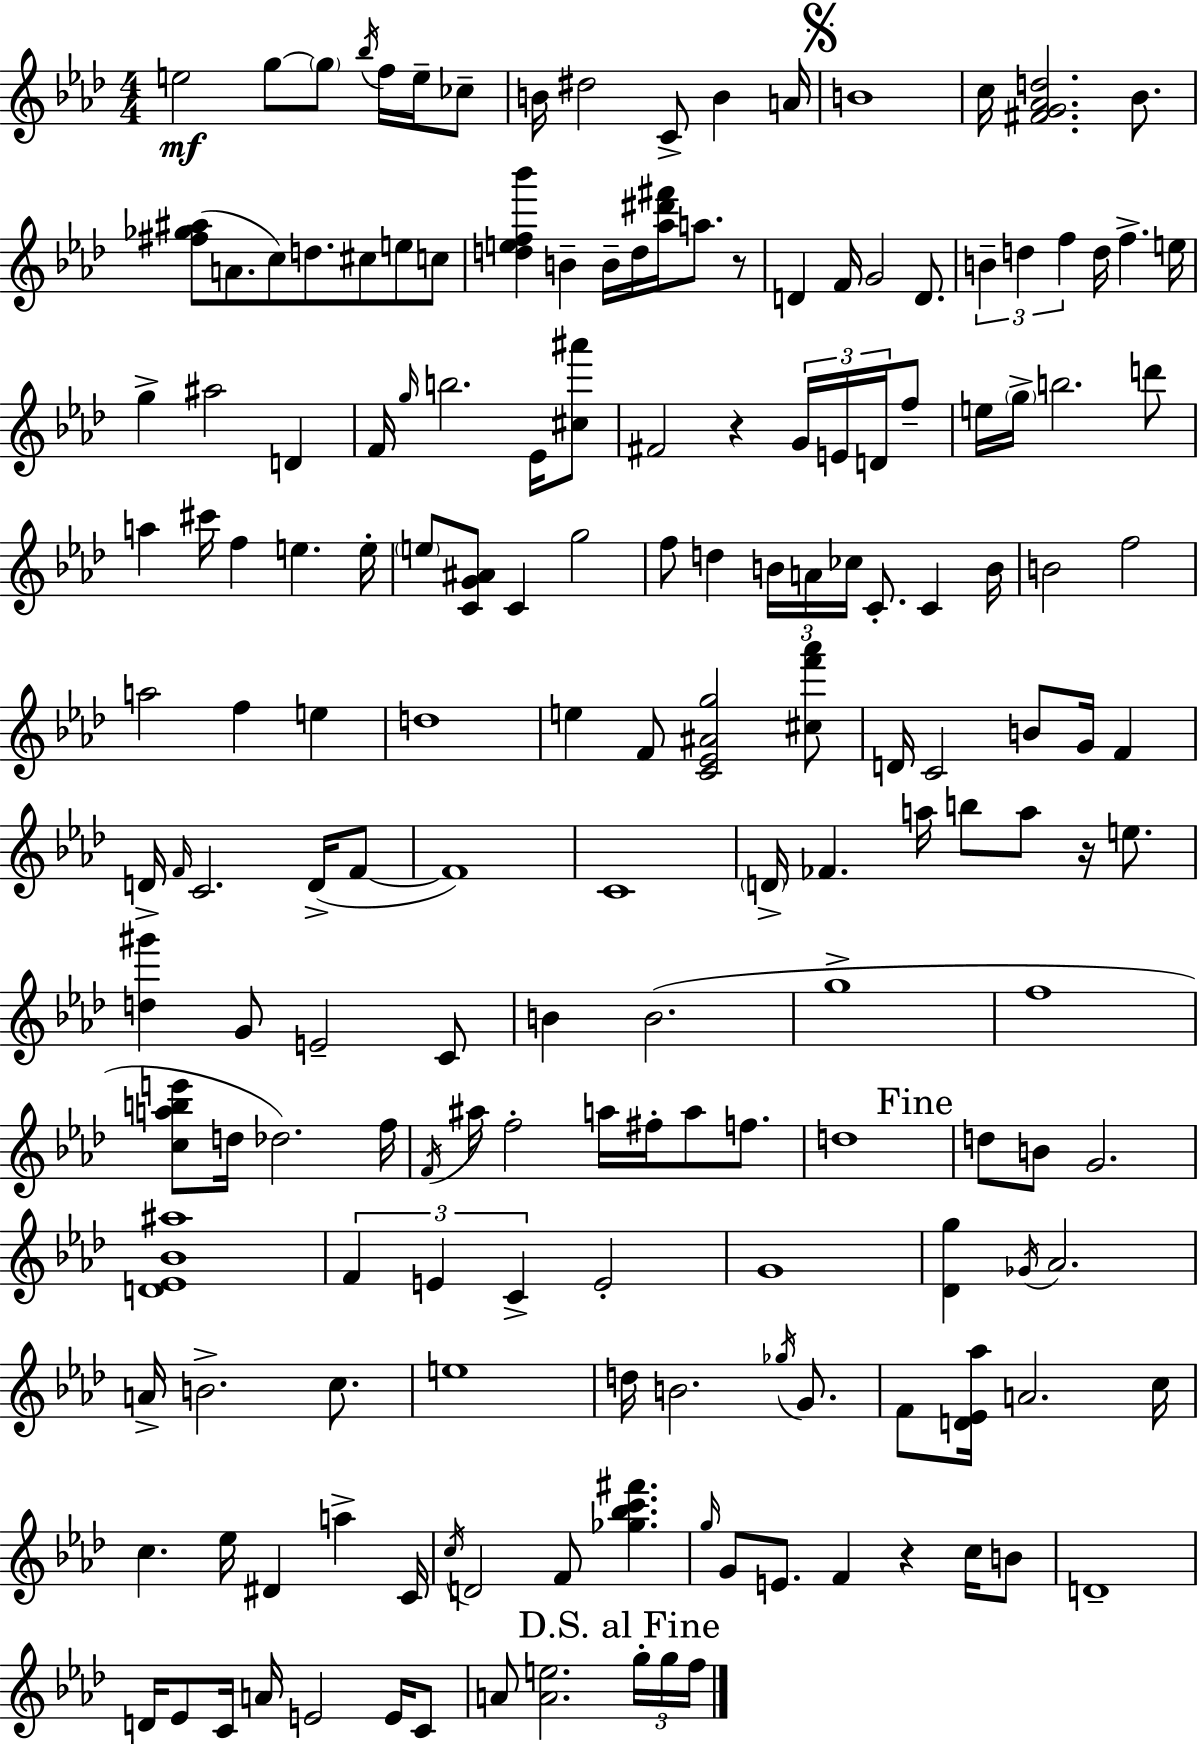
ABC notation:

X:1
T:
M:4/4
L:1/8
K:Fm
!mf!=e4 g- g {/b/2} f/2 !tenuto!=e/2 !tenuto!_c | =B/2 ^d4 !accent!C =B2 =A/2 !segno!| =B8 | c/2 [^FGA=d]6 B3/2 |
([^f_g^a] =A3/2 c) =d3/2 ^c =e =c | [=d=efb']2 !tenuto!=B2 !tenuto!=B/2 =d/2 [a^d'^f']/2 =a3/2 z | =D2 F/2 G4 =D3/2 | (3!tenuto!=B2 =d2 f2 =d/2 !accent!f3 =e/2 |
!accent!g2 ^a4 =D2 | F/2 {g/2} =b6 E/2 [^c^a'] | ^F4 z2 (3G/2 =E/2 =D/2 !tenuto!=f | =e/2 !accent!g/2 =b6 =d' |
=a2 ^c'/2 f2 =e3 .=e/2 | =e [CG^A] C2 g4 | f =d2 (3=B/2 =A/2 _c/2 .=C3/2 =C2 =B/2 | =B4 f4 |
=a4 f2 =e2 | =d8 | =e2 F [C_E^Ag]4 [^cf'_a'] | =D/2 C4 =B G/2 F2 |
!accent!=D/2 {F/2} C6 (!accent!=D/2 F- | F8) | C8 | !accent!=D/2 _F3 =a/2 =b =a z/2 =e3/2 |
[=d^g']2 =G !tenuto!=E4 C | =B2 (=B6 | !accent!g8 | f8 |
[c=a=b=e'] =d/2 _d6) f/2 | {/F/2} ^a/2 .f4 =a/2 .^f/2 =a =f3/2 | =d8 "^Fine"| =d =B G6 |
[=DEB^a]8 | (3F2 =E2 !accent!C2 .=E4 | G8 | [Dg]2 {/_G/2} A6 |
!accent!=A/2 !accent!=B6 c3/2 | =e8 | =d/2 =B6 {/_g/2} =G3/2 | F [=DEa]/2 =A6 c/2 |
c3 e/2 ^D2 !accent!=a2 C/2 | {/c/2} =D4 F [_gbc'^f']3 | {g/2} G =E3/2 F2 z2 c/2 =B | !tenuto!=D8 |
=D/2 E C/2 =A/2 =E4 =E/2 C | =A [=A=e]6 (3.g/2 g/2 f/2 "^D.S. al Fine"|]